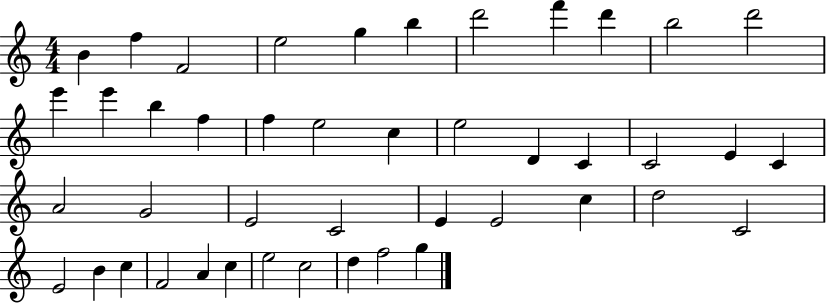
B4/q F5/q F4/h E5/h G5/q B5/q D6/h F6/q D6/q B5/h D6/h E6/q E6/q B5/q F5/q F5/q E5/h C5/q E5/h D4/q C4/q C4/h E4/q C4/q A4/h G4/h E4/h C4/h E4/q E4/h C5/q D5/h C4/h E4/h B4/q C5/q F4/h A4/q C5/q E5/h C5/h D5/q F5/h G5/q